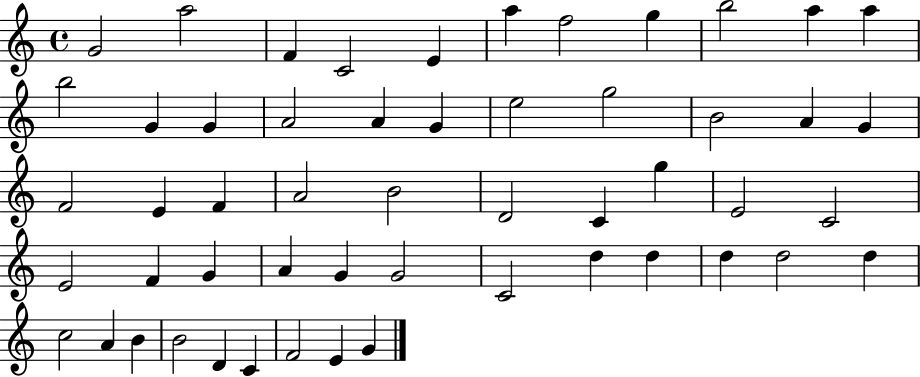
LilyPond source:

{
  \clef treble
  \time 4/4
  \defaultTimeSignature
  \key c \major
  g'2 a''2 | f'4 c'2 e'4 | a''4 f''2 g''4 | b''2 a''4 a''4 | \break b''2 g'4 g'4 | a'2 a'4 g'4 | e''2 g''2 | b'2 a'4 g'4 | \break f'2 e'4 f'4 | a'2 b'2 | d'2 c'4 g''4 | e'2 c'2 | \break e'2 f'4 g'4 | a'4 g'4 g'2 | c'2 d''4 d''4 | d''4 d''2 d''4 | \break c''2 a'4 b'4 | b'2 d'4 c'4 | f'2 e'4 g'4 | \bar "|."
}